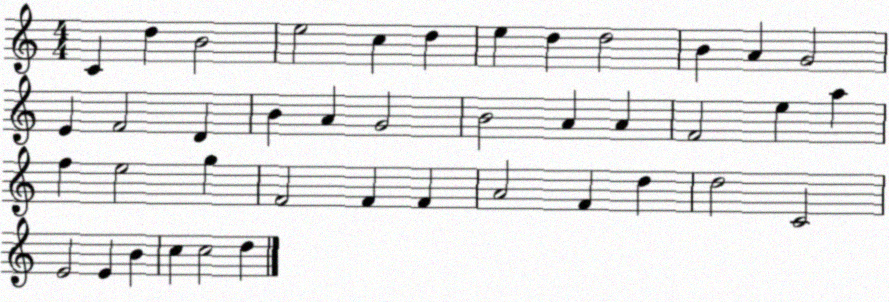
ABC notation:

X:1
T:
M:4/4
L:1/8
K:C
C2 d2 B4 | e4 c2 d2 | e2 d2 d4 | B2 A2 G4 |
E2 F4 D2 | B2 A2 G4 | B4 A2 A2 | F4 e2 a2 |
f2 e4 g2 | F4 F2 F2 | A4 F2 d2 | d4 C4 |
E4 E2 B2 | c2 c4 d2 |]